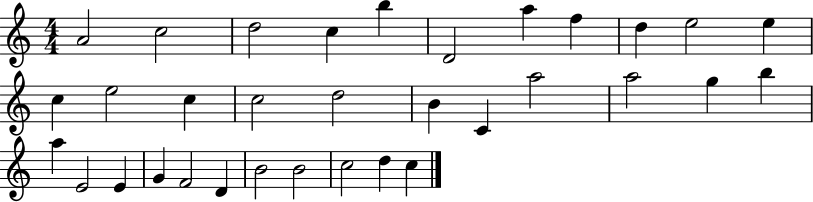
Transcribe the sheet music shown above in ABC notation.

X:1
T:
M:4/4
L:1/8
K:C
A4 c4 | d4 c2 b2 | D4 a2 f2 | d2 e4 e2 |
c2 e4 c2 | c4 d4 | B2 C2 a4 | a4 g2 b2 |
a2 E4 E2 | G2 F4 D2 | B4 B4 | c4 d2 c2 |]